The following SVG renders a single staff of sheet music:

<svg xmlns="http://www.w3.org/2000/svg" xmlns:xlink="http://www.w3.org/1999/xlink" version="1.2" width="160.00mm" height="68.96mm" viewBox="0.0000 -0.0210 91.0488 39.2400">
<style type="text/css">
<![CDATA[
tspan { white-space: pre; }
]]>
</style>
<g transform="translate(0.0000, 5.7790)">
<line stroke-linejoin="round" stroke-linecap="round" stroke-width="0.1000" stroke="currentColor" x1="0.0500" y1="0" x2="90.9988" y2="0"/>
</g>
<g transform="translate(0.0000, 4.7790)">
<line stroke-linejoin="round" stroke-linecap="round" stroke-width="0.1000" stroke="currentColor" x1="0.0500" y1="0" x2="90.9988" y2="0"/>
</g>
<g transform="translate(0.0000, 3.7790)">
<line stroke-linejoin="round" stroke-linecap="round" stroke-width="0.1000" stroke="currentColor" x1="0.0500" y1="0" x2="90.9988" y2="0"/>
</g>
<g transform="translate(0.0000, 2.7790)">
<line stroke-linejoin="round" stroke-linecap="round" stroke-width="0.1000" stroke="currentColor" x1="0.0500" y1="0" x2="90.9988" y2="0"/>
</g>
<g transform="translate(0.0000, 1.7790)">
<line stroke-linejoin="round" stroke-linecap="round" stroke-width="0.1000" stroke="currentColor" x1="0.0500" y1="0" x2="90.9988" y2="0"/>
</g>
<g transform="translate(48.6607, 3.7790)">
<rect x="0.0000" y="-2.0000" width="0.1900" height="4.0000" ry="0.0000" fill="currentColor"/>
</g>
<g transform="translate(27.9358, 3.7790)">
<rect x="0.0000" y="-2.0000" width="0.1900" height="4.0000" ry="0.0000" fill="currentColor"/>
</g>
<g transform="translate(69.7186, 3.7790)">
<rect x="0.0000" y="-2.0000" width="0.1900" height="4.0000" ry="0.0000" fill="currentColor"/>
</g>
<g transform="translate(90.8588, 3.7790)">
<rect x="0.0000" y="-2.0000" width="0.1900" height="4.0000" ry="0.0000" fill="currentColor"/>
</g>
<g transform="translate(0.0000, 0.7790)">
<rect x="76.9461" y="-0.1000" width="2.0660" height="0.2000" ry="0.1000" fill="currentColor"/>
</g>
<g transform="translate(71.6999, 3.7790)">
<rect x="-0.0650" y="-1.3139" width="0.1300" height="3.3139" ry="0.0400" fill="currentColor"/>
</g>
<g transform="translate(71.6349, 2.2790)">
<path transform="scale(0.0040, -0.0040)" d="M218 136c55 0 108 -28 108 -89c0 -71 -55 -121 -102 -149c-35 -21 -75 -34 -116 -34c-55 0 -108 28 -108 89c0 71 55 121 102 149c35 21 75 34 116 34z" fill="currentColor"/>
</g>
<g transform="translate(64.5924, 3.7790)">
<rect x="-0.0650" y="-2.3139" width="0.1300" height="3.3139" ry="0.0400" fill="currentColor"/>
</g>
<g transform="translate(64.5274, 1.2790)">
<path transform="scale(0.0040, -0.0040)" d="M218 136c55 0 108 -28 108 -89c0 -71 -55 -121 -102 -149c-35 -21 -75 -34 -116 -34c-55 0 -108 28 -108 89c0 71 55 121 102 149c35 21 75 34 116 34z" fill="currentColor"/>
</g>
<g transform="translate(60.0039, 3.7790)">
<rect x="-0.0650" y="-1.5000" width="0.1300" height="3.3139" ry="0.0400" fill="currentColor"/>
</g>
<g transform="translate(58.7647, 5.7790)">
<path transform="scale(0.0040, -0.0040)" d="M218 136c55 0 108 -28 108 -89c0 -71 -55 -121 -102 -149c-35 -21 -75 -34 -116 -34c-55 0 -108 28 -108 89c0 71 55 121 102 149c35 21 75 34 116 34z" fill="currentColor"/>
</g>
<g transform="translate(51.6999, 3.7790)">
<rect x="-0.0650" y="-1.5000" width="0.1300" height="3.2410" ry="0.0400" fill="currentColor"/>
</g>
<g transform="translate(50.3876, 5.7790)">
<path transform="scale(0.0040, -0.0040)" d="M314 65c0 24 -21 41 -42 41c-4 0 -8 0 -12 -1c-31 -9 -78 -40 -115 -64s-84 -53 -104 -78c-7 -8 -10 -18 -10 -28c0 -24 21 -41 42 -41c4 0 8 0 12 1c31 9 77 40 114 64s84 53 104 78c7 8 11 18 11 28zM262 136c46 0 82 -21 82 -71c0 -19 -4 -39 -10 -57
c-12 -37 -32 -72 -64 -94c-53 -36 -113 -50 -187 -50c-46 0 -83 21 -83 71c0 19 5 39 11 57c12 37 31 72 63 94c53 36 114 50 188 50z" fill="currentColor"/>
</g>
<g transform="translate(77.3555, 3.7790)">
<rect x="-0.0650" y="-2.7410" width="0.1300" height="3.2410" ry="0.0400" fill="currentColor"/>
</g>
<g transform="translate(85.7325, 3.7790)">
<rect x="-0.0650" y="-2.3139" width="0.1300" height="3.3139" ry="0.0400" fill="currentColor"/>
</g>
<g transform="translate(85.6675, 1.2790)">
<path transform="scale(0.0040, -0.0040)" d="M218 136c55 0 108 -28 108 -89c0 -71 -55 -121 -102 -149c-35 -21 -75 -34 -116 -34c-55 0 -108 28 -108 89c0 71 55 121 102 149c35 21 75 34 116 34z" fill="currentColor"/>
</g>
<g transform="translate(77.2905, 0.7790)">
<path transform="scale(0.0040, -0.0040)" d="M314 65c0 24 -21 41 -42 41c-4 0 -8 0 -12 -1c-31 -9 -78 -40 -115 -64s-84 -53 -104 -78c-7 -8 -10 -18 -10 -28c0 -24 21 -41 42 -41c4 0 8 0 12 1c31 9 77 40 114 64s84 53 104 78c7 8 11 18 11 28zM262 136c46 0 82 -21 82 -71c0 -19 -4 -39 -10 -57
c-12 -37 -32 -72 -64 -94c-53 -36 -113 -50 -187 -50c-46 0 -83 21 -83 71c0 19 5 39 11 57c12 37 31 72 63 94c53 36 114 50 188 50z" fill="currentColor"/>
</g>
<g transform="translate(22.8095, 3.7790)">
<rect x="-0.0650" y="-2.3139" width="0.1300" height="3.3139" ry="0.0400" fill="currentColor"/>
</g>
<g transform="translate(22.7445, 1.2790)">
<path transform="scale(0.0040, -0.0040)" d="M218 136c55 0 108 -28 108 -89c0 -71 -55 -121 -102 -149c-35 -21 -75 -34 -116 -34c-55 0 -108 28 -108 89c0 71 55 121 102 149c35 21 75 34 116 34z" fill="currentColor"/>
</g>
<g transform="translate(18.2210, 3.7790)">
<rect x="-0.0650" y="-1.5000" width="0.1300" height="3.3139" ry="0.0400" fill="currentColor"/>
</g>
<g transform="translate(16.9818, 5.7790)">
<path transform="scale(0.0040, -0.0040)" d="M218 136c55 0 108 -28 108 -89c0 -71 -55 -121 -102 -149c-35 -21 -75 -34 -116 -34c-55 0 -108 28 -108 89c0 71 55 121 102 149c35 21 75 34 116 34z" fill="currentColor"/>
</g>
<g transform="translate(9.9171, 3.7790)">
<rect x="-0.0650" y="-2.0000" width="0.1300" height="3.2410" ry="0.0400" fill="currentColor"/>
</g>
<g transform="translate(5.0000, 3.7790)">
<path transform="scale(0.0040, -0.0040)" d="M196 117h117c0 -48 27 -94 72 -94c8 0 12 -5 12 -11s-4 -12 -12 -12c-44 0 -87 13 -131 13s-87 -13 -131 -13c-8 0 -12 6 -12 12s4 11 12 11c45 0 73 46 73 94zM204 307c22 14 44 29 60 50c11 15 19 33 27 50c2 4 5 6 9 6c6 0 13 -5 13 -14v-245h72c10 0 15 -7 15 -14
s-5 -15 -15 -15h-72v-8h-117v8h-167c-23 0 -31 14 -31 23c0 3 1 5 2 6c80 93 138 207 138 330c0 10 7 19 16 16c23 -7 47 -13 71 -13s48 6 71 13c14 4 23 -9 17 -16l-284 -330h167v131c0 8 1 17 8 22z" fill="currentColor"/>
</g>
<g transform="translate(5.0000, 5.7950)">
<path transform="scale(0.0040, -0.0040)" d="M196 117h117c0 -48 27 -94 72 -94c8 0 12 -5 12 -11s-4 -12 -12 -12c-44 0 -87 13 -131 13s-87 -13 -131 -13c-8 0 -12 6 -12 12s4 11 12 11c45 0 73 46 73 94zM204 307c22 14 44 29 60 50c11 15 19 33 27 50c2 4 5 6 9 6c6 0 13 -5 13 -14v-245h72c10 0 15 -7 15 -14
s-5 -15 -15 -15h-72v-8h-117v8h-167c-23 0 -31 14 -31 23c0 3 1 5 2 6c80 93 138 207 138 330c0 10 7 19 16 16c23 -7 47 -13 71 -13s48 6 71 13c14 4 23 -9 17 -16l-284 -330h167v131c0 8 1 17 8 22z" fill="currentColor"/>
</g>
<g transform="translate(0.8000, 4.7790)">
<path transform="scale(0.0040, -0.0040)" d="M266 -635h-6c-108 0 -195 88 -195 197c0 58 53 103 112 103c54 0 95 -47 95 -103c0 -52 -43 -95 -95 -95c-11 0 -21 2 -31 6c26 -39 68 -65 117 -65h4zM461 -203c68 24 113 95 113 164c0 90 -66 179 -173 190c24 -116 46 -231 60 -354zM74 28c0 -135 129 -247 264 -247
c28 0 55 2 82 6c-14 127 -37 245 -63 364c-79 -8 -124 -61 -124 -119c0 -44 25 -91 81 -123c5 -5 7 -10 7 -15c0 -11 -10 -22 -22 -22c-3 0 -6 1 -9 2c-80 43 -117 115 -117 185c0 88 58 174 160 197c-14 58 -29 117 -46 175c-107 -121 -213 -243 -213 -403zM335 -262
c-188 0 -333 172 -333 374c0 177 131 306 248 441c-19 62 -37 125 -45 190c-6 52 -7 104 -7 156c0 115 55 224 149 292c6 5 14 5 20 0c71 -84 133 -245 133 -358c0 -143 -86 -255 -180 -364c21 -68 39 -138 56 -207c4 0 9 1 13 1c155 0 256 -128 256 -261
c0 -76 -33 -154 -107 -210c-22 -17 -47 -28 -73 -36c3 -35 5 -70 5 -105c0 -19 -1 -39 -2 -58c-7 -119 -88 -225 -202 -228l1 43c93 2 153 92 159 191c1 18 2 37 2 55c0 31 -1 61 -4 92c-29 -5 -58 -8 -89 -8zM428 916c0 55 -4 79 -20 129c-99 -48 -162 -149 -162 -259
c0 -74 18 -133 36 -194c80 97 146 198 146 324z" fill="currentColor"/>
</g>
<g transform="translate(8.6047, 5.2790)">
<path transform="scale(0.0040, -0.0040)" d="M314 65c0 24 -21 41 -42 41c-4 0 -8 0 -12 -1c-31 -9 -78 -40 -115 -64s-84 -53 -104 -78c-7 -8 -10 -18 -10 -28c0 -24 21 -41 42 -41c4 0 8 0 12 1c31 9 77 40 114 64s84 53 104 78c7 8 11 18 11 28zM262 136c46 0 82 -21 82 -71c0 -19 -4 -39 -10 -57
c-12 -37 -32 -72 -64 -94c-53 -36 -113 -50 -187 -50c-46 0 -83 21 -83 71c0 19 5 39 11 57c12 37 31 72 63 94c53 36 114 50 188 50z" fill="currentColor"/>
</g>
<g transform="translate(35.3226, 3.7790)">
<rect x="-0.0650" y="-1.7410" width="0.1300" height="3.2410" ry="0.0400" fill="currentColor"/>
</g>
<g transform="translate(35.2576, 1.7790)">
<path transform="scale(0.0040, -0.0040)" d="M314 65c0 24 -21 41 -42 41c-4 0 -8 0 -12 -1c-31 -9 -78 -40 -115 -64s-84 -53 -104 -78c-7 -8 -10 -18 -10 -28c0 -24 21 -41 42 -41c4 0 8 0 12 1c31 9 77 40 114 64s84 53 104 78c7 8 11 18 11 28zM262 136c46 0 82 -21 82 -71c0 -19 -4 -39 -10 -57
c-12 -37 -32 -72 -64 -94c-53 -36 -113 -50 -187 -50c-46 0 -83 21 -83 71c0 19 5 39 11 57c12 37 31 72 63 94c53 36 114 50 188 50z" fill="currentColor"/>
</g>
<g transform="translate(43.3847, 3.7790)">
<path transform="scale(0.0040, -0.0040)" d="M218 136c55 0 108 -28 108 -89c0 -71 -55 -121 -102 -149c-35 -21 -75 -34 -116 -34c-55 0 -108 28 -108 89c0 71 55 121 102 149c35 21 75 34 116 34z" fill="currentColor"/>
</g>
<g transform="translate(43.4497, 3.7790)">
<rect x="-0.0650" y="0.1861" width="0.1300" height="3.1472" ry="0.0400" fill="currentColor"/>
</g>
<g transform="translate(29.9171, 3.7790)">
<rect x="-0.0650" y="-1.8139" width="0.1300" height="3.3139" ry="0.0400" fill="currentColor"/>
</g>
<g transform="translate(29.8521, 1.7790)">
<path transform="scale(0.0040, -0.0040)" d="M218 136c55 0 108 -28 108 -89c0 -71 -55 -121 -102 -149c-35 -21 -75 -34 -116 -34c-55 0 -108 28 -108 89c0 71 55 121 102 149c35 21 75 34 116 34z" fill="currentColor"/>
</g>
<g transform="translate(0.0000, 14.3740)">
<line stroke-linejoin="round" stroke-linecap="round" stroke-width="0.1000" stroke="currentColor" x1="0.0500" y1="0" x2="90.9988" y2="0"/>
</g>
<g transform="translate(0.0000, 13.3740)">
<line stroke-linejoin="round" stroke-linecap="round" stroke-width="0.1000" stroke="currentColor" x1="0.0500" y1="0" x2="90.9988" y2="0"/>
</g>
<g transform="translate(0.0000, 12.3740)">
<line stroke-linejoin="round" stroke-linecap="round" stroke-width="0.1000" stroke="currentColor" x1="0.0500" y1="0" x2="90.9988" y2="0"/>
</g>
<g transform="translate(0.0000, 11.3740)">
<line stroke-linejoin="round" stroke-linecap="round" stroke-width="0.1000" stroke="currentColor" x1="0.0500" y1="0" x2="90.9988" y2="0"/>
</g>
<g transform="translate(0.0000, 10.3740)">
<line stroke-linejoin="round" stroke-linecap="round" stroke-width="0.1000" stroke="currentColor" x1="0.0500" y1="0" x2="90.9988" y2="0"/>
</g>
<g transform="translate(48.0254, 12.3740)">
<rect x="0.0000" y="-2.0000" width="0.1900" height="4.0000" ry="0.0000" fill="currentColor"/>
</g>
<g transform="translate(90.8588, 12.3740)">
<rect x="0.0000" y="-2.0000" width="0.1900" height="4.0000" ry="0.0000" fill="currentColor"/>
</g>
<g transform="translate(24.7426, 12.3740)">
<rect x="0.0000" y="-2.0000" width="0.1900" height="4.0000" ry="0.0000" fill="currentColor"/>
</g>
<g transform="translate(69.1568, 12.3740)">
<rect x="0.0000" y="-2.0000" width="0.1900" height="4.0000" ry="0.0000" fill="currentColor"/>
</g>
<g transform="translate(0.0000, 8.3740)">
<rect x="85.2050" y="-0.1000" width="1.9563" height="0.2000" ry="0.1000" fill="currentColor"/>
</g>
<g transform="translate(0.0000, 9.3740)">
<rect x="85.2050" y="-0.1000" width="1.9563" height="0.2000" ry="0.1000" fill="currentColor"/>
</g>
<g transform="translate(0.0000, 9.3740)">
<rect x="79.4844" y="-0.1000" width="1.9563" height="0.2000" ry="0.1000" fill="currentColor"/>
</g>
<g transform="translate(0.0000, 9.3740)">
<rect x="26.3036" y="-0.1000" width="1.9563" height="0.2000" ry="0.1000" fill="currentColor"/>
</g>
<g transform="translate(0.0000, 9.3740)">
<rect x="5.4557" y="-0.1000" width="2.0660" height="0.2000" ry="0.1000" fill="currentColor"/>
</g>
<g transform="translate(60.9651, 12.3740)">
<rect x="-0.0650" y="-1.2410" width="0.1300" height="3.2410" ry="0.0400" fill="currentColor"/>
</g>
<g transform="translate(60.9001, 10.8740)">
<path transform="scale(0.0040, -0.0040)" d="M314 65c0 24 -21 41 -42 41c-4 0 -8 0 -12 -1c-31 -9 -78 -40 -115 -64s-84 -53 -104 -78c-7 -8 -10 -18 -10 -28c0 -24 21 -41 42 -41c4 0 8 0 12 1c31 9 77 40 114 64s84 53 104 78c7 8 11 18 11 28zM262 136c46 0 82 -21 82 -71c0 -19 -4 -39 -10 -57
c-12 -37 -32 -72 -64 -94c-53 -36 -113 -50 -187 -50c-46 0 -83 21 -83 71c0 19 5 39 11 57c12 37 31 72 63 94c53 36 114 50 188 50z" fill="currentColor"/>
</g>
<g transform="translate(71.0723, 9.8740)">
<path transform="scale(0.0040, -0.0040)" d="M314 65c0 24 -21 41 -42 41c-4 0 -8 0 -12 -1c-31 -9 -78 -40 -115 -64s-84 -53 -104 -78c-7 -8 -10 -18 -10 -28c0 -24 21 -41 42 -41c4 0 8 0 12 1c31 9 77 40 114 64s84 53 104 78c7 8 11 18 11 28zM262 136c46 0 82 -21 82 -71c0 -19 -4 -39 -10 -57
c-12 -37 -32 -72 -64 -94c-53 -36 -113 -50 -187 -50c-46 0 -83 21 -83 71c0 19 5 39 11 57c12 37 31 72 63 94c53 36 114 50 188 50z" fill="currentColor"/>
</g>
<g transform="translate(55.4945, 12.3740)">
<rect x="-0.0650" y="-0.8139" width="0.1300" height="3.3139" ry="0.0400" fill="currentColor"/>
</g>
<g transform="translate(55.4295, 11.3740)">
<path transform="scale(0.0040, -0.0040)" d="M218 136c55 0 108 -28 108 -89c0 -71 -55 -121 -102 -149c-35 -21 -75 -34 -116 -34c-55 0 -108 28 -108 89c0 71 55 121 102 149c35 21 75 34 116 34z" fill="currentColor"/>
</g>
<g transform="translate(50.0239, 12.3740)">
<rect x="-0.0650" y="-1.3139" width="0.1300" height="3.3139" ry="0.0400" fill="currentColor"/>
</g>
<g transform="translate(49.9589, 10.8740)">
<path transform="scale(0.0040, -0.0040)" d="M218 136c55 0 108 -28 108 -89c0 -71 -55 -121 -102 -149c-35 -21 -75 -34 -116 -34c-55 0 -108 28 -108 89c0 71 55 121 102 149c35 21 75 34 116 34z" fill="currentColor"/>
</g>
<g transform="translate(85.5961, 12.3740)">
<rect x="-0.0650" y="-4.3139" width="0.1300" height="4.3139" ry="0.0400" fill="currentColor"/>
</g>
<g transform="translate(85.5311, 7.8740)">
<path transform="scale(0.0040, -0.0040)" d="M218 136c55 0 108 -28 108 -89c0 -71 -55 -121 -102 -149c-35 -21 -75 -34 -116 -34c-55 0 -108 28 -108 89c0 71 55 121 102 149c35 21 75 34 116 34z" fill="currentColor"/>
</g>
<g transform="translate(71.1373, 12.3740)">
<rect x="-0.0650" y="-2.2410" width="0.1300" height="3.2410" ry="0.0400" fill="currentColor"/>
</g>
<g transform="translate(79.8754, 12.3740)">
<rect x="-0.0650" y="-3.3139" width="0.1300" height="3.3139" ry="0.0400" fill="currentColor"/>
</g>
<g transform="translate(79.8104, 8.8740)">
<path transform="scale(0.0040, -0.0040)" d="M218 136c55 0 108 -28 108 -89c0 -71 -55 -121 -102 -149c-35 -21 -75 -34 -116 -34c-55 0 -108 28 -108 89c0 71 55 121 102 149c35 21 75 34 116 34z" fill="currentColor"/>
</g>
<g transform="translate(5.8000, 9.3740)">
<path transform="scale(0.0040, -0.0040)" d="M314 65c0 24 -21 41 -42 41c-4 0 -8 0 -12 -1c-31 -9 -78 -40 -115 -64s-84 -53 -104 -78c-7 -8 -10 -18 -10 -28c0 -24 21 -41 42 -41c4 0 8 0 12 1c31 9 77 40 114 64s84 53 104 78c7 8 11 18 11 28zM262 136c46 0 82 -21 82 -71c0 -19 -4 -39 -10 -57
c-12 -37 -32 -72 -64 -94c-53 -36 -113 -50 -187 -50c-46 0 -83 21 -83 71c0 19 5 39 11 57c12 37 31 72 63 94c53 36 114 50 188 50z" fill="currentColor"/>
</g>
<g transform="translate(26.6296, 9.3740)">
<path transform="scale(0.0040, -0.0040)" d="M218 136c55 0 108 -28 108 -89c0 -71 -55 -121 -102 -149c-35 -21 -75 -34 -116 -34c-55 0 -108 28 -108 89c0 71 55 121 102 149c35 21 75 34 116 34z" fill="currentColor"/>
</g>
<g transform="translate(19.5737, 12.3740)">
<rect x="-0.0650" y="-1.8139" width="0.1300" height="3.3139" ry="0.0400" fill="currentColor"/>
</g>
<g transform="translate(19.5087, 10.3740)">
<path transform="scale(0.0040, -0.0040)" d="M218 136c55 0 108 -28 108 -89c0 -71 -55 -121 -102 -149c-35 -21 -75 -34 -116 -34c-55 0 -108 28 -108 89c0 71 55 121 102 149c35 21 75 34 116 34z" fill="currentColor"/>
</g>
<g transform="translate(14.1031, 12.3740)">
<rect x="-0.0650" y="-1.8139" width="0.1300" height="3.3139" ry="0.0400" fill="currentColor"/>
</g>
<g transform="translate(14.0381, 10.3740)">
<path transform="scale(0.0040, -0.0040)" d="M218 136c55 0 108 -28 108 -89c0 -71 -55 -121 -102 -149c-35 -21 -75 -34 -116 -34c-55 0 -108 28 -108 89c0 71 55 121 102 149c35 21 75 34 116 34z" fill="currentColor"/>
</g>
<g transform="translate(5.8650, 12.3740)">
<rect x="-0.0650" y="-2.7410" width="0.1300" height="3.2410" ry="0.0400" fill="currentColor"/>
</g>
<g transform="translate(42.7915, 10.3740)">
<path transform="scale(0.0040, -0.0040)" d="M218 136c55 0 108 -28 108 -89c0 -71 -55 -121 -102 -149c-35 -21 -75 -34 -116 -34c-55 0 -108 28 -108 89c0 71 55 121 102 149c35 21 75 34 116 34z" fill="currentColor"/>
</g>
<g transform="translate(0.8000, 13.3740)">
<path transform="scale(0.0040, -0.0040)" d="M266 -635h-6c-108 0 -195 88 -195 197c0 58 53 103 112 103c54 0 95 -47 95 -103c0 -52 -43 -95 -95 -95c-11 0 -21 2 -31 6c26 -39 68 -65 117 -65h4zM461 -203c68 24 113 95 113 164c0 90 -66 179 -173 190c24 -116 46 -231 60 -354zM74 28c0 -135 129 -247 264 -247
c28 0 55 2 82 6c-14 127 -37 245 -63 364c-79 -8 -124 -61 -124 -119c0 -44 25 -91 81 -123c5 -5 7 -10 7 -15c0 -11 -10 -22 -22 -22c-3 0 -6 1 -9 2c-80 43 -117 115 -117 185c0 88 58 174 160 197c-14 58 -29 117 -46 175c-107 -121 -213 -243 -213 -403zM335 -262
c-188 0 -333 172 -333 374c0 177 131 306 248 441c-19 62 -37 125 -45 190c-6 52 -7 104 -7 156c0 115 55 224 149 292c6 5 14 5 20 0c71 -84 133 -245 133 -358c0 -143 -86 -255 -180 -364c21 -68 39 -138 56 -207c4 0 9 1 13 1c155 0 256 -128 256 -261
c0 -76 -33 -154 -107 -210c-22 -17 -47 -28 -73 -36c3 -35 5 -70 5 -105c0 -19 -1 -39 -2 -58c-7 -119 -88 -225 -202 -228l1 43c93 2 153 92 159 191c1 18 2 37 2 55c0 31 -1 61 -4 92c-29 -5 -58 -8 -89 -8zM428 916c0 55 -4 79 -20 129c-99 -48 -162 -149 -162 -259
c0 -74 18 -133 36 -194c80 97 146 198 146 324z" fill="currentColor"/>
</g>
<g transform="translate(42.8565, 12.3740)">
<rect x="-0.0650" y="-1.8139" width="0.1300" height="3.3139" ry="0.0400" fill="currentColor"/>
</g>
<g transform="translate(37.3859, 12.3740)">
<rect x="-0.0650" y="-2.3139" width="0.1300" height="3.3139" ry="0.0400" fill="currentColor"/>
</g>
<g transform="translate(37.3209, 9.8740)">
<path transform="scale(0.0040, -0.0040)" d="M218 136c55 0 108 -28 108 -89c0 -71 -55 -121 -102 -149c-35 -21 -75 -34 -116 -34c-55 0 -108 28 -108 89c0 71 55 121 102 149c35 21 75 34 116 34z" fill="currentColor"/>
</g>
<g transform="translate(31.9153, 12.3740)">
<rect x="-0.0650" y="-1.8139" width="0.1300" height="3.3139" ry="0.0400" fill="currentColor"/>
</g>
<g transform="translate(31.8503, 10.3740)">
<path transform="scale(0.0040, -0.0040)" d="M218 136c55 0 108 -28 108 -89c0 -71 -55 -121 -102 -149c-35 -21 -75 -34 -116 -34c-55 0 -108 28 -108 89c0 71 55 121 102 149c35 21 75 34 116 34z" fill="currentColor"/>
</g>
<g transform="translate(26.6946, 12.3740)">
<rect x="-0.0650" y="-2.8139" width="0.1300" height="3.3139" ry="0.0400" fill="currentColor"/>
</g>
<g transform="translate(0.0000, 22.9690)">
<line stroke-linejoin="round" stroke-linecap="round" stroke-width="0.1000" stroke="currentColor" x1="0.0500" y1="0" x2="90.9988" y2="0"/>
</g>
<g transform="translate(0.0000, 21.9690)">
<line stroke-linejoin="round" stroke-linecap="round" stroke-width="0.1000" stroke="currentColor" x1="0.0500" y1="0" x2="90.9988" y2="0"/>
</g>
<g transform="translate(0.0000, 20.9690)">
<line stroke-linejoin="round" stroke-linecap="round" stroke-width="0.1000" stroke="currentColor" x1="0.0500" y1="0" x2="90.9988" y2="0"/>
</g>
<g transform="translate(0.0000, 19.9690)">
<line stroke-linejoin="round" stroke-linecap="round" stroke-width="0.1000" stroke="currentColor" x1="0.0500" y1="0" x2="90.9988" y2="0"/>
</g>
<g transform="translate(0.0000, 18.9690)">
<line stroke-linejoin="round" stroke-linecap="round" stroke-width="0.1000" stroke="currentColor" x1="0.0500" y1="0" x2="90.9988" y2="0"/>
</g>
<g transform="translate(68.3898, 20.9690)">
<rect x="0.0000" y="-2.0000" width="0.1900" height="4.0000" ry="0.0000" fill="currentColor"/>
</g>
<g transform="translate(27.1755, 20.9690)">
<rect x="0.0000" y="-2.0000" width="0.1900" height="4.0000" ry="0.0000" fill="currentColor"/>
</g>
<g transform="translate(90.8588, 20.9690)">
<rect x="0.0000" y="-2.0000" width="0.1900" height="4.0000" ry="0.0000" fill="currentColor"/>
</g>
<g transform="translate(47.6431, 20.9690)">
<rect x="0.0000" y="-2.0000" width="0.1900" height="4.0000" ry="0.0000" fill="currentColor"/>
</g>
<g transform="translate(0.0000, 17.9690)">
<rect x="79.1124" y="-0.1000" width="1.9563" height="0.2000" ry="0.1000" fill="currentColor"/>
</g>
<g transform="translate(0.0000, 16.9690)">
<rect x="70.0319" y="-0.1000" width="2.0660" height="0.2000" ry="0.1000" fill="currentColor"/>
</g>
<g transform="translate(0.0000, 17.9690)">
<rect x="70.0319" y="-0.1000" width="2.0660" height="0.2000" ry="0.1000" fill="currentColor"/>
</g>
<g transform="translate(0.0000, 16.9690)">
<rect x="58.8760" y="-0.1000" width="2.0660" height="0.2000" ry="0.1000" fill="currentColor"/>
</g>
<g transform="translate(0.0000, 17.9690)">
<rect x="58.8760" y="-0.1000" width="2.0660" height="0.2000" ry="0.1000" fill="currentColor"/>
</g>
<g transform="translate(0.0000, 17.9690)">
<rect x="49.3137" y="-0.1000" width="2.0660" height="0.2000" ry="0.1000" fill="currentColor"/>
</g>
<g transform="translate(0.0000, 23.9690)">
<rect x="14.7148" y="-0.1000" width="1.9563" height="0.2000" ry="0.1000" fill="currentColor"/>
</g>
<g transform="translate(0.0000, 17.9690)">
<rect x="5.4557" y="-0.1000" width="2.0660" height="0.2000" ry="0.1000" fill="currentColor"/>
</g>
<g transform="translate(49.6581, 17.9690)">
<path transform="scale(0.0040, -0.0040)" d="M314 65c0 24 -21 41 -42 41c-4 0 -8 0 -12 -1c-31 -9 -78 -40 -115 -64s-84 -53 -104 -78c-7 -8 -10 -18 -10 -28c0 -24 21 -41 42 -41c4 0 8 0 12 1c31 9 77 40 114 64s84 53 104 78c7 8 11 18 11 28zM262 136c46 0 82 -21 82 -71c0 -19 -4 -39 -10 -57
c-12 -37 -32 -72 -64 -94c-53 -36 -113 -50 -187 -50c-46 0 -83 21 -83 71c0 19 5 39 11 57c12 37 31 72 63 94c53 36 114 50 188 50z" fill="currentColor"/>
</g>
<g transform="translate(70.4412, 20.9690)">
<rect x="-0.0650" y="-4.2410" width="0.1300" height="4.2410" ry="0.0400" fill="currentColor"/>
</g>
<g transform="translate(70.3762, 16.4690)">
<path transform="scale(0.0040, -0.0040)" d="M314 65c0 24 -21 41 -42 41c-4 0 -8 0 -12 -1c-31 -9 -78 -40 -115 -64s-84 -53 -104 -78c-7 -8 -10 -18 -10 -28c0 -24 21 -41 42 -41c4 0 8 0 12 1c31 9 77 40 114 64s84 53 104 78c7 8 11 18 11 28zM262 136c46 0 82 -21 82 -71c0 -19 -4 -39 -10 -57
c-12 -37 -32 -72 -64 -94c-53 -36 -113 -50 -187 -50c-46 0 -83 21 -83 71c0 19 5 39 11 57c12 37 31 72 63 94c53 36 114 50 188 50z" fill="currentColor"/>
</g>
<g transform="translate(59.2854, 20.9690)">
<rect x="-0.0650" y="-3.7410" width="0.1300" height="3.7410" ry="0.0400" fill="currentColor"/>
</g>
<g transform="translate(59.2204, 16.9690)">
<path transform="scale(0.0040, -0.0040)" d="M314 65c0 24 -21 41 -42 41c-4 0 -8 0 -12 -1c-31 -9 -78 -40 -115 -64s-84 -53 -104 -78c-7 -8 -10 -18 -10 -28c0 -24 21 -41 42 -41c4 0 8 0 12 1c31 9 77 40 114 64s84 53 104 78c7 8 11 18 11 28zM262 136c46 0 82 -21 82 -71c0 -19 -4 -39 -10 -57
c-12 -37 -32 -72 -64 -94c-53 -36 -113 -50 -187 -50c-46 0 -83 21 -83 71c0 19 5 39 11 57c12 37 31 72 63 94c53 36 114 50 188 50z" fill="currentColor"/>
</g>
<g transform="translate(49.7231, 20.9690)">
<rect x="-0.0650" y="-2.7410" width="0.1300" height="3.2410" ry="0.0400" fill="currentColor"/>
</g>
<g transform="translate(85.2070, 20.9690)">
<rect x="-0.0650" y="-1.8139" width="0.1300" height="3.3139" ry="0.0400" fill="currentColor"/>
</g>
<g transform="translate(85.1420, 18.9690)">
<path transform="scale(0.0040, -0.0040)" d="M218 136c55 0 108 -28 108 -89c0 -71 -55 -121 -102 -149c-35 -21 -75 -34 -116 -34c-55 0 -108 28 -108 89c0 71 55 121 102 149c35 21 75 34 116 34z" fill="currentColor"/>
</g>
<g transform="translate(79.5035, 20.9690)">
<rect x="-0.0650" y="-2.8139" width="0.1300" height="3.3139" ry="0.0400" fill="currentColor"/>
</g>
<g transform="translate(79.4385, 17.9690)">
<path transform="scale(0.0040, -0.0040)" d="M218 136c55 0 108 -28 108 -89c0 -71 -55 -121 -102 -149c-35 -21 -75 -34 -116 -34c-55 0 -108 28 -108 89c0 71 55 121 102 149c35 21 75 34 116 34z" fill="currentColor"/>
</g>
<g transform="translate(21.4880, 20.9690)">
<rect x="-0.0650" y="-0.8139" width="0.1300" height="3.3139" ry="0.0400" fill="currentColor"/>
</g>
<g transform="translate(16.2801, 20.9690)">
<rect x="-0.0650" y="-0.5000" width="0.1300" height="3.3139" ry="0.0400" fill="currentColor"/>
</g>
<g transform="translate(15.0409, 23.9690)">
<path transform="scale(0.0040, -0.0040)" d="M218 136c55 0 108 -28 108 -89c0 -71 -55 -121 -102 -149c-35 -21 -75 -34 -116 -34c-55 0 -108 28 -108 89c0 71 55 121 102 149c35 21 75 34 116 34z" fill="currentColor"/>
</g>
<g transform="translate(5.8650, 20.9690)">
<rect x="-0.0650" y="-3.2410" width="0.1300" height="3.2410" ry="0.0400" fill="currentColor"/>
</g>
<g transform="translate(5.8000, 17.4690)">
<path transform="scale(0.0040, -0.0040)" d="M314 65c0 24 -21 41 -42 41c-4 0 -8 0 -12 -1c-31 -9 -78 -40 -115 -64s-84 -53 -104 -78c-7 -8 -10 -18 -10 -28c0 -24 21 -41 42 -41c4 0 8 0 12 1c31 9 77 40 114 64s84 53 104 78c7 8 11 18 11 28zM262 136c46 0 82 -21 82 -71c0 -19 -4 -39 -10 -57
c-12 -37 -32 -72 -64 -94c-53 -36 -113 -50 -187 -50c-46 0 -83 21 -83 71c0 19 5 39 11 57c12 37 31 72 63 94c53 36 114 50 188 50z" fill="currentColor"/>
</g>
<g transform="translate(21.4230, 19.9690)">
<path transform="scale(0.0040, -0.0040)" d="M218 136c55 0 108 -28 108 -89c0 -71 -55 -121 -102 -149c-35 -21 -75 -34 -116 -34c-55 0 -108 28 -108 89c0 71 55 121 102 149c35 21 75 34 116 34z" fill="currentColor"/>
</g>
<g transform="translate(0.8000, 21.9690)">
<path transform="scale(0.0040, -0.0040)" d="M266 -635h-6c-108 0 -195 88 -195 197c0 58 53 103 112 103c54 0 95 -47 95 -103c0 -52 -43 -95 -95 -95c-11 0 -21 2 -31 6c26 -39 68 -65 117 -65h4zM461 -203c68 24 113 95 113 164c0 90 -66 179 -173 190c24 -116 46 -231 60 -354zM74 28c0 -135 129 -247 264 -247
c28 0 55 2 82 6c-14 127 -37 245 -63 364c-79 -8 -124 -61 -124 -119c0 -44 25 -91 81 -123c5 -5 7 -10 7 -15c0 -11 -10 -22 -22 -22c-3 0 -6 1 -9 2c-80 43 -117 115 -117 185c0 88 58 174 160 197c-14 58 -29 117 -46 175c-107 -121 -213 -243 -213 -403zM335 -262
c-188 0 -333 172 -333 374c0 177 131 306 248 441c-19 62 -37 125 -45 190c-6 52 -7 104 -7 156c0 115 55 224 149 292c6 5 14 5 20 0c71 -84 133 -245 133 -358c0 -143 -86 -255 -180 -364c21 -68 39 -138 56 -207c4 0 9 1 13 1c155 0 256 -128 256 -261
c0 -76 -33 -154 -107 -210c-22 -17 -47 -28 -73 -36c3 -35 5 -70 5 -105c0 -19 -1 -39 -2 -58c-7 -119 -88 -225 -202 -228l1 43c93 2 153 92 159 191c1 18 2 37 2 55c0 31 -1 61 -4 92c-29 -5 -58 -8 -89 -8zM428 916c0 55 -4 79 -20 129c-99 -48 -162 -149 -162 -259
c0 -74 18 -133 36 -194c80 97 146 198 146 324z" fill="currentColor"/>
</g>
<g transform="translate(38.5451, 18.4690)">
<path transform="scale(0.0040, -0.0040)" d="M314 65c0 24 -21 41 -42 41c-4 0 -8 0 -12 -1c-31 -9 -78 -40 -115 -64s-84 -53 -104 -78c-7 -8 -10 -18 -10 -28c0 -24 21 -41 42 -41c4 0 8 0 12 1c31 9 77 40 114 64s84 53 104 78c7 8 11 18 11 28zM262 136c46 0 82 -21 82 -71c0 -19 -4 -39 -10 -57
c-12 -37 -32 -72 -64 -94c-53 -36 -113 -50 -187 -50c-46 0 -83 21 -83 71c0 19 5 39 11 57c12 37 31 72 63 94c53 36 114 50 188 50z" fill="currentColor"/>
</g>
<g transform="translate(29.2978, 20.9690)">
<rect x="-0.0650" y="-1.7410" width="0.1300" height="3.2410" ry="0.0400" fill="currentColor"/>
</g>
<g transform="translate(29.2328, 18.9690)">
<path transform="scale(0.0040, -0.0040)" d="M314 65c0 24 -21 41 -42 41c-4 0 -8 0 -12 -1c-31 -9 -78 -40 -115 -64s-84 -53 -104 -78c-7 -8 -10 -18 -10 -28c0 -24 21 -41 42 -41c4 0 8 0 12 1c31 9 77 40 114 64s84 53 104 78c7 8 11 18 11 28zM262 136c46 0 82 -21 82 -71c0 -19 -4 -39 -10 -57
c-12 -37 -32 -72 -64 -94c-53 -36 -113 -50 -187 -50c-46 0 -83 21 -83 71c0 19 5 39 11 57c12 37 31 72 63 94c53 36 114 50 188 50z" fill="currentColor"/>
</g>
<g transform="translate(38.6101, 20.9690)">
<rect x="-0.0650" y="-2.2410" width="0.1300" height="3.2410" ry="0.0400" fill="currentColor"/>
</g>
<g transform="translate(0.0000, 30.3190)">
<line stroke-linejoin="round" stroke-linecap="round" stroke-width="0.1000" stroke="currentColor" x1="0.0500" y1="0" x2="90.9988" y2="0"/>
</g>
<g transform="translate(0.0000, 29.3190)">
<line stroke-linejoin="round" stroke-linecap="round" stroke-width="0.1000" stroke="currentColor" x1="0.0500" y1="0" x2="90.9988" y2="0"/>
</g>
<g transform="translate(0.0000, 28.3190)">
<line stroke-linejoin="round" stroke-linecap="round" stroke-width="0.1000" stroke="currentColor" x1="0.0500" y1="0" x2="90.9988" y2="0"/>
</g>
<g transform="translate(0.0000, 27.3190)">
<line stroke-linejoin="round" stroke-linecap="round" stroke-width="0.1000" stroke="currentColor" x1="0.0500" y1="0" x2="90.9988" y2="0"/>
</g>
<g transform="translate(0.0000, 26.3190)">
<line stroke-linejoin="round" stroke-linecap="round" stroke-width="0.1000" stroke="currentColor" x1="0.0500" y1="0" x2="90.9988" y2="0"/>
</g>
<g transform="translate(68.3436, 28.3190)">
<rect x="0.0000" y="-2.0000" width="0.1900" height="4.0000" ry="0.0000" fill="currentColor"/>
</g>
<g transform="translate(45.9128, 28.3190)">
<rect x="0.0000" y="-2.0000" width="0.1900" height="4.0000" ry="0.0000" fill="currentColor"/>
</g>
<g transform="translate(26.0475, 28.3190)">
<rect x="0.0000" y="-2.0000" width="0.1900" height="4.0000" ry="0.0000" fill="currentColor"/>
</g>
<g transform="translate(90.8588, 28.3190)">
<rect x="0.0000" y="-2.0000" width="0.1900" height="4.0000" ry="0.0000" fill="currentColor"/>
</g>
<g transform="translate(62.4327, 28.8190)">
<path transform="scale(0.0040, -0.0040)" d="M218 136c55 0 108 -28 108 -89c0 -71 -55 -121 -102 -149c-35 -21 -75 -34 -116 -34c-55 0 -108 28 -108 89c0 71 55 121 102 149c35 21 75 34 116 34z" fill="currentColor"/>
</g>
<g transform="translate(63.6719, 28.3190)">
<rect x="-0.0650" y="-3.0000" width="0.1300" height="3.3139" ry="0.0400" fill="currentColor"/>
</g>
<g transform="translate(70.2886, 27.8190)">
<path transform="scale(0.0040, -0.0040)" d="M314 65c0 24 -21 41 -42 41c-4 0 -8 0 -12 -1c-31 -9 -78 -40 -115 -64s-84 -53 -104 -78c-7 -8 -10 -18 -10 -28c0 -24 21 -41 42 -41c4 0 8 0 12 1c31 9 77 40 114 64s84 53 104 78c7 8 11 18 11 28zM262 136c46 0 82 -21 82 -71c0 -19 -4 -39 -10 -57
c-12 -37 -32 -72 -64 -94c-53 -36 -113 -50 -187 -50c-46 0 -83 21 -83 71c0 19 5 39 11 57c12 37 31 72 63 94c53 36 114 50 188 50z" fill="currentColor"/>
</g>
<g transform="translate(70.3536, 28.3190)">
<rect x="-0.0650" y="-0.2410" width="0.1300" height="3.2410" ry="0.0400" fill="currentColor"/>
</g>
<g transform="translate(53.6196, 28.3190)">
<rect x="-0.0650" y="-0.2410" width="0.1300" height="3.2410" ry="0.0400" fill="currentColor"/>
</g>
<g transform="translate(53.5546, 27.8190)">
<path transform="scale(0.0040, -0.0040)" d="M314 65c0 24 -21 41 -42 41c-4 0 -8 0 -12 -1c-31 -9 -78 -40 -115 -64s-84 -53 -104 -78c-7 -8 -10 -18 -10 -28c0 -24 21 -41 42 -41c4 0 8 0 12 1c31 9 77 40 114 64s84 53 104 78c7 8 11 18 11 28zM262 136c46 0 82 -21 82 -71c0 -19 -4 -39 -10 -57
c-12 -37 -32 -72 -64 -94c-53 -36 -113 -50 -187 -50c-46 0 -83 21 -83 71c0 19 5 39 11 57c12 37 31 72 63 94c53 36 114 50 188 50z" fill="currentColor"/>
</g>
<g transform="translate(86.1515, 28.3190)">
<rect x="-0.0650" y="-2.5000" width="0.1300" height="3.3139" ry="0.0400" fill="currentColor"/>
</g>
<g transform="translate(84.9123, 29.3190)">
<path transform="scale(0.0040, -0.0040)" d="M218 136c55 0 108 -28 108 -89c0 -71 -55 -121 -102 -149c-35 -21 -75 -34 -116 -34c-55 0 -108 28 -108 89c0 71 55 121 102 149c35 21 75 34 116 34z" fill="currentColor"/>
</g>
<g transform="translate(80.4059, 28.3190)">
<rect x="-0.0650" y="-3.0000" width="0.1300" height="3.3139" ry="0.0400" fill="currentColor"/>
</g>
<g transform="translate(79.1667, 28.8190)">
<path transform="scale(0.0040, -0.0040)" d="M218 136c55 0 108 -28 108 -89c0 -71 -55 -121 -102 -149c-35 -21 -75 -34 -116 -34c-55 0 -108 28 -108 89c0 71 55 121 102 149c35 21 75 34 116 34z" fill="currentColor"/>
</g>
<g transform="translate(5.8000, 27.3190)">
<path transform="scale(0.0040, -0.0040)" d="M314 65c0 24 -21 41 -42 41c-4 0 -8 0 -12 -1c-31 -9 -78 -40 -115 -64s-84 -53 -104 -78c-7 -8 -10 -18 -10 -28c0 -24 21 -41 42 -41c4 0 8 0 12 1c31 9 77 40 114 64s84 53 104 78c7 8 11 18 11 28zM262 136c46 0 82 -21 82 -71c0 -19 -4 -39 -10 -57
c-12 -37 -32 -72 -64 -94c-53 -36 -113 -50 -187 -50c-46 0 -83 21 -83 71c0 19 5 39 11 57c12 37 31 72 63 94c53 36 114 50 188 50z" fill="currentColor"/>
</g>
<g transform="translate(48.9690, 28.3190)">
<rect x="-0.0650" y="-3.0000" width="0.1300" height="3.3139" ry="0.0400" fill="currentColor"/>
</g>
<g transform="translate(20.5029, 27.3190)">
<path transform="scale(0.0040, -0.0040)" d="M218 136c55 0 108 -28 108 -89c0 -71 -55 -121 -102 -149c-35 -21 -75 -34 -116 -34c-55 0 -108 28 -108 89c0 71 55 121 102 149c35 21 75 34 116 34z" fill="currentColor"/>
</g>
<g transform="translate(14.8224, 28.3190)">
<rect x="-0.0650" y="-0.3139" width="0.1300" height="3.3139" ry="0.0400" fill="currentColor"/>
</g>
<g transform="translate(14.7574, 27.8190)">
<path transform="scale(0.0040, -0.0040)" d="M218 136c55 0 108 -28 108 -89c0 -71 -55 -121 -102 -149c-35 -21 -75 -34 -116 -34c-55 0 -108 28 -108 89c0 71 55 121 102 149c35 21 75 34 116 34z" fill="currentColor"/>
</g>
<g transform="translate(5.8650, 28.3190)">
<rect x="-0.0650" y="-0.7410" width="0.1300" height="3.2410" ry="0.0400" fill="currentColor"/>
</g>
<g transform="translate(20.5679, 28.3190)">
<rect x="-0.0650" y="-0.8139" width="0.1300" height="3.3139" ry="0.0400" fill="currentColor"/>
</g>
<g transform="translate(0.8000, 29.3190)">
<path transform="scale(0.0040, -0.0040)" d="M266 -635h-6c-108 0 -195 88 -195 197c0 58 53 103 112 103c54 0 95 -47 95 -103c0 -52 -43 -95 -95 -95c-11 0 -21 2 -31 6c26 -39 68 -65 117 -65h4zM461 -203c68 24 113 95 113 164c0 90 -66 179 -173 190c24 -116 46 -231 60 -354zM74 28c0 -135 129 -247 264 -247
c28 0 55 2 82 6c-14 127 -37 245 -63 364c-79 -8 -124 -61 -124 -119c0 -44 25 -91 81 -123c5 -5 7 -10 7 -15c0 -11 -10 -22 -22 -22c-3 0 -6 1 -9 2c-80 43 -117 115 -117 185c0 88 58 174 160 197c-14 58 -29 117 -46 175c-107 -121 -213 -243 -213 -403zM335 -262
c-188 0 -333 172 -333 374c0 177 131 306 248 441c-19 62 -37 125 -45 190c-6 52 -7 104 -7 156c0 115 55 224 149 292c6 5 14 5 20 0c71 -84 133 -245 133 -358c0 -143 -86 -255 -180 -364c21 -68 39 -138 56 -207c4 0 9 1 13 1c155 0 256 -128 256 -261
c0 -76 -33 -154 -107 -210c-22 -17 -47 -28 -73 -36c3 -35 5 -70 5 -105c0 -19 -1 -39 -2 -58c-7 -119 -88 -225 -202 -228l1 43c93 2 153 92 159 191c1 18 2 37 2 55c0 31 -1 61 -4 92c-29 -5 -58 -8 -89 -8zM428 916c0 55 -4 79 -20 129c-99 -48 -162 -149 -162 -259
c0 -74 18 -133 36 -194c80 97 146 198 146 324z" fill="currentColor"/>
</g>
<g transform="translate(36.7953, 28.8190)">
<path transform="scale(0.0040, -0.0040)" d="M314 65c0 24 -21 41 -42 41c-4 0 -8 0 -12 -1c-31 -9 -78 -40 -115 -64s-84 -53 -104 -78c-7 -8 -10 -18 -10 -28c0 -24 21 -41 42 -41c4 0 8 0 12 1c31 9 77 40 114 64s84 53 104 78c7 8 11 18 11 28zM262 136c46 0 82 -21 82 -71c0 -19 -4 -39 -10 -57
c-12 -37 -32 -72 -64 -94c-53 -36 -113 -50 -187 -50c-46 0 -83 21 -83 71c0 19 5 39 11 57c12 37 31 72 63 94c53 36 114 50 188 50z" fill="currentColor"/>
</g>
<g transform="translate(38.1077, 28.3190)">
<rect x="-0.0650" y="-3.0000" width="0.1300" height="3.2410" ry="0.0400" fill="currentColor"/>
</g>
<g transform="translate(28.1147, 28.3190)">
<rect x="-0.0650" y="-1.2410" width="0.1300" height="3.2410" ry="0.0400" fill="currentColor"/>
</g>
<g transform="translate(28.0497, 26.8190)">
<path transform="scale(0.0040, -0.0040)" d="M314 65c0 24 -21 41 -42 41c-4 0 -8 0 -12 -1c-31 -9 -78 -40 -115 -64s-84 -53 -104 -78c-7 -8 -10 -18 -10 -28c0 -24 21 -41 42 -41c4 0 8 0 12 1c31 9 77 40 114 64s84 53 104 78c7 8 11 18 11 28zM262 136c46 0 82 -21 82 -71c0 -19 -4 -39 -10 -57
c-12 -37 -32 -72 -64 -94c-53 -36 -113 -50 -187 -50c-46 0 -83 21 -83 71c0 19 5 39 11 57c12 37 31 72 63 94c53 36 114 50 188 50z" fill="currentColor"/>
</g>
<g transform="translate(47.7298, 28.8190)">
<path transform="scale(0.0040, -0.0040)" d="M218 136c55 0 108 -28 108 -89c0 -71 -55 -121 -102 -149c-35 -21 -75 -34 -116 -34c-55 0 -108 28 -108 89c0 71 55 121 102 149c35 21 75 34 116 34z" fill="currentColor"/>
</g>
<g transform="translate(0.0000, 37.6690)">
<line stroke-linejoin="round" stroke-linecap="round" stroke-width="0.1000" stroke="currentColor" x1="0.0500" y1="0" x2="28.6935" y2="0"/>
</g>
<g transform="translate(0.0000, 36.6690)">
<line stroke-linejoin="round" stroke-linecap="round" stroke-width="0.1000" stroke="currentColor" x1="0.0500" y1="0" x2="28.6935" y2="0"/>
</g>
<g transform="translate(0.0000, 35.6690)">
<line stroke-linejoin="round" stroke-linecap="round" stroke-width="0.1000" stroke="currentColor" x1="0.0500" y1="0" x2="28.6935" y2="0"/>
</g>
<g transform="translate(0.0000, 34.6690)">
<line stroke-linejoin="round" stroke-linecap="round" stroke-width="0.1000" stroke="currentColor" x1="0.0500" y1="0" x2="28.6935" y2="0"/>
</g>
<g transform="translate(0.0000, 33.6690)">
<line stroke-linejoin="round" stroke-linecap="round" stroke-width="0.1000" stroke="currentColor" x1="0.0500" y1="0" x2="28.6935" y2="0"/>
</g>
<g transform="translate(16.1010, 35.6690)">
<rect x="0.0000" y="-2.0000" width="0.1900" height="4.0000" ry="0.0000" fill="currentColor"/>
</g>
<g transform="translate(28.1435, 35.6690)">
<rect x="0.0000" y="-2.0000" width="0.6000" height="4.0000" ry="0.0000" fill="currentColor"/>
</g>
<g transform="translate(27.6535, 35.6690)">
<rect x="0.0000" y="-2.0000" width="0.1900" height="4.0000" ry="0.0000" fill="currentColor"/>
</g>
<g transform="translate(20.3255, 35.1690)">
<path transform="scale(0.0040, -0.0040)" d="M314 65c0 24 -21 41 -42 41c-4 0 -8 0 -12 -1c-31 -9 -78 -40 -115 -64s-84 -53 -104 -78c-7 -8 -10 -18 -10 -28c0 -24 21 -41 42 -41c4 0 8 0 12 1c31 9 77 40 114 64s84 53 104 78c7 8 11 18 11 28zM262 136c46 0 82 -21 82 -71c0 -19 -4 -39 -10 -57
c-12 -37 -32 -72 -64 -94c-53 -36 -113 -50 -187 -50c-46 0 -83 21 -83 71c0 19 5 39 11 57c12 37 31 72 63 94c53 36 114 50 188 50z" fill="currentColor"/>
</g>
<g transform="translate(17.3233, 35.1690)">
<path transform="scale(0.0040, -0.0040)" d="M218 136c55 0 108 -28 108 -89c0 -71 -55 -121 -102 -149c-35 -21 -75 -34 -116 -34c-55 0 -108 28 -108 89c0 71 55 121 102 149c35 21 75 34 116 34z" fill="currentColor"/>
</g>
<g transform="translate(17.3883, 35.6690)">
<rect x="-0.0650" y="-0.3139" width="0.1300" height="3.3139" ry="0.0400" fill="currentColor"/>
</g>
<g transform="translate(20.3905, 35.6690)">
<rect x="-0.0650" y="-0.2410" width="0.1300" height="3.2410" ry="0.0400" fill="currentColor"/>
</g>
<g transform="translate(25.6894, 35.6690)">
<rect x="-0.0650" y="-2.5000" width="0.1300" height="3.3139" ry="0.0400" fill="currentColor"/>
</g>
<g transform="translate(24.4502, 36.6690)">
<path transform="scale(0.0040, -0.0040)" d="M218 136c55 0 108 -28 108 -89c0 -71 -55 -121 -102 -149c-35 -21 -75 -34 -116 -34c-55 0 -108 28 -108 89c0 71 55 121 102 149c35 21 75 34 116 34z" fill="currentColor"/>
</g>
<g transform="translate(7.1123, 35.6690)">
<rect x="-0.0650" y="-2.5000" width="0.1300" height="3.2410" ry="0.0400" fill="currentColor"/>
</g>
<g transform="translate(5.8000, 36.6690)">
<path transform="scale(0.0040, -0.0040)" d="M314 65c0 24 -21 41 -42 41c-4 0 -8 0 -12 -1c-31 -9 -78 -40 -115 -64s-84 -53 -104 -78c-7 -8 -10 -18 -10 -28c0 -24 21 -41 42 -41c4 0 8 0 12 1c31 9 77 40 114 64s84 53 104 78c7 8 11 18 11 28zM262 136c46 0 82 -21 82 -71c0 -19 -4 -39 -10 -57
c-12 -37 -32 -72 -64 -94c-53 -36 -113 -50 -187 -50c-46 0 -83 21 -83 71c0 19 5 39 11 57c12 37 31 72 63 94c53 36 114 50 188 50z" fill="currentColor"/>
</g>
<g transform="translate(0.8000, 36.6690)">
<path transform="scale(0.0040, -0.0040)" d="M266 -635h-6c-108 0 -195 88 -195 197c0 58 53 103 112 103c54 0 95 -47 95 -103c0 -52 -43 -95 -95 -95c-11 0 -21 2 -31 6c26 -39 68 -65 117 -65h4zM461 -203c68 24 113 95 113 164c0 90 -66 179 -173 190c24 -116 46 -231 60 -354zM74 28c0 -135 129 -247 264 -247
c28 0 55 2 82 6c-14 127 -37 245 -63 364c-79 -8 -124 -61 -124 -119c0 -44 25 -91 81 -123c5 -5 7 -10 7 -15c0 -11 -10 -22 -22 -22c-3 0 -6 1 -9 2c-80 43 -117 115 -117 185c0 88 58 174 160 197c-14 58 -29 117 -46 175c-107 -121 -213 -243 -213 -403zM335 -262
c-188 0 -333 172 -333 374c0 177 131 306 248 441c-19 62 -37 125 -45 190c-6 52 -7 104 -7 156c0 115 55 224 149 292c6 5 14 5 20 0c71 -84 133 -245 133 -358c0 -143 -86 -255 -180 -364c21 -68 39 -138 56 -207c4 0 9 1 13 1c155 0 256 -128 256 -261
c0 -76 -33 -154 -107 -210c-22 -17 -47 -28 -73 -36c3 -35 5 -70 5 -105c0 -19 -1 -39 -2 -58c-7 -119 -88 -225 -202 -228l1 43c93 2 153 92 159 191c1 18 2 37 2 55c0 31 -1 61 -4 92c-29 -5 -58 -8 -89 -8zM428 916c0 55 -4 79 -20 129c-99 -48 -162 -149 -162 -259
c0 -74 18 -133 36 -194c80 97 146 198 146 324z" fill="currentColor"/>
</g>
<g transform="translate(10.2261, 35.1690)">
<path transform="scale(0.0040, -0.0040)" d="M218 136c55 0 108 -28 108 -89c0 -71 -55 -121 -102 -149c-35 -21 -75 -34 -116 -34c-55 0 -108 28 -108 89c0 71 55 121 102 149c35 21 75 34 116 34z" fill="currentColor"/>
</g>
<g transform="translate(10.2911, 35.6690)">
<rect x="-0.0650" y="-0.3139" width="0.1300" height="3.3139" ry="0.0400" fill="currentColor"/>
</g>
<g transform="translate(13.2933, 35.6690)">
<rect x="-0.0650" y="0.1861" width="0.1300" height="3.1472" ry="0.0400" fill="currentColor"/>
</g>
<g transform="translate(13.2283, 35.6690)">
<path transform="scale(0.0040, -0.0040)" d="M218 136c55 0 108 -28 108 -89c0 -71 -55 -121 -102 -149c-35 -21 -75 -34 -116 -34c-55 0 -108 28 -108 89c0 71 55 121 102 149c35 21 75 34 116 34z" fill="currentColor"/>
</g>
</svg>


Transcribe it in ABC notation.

X:1
T:
M:4/4
L:1/8
K:C
F4 E2 g2 | f2 f4 B2 | E4 E2 g2 | e2 a4 g2 |
a4 f2 f2 | a2 f2 g2 f2 | e2 d2 e4 | g4 b2 d'2 |
b4 C2 d2 | f4 g4 | a4 c'4 | d'4 a2 f2 |
d4 c2 d2 | e4 A4 | A2 c4 A2 | c4 A2 G2 |
G4 c2 B2 | c2 c4 G2 |]